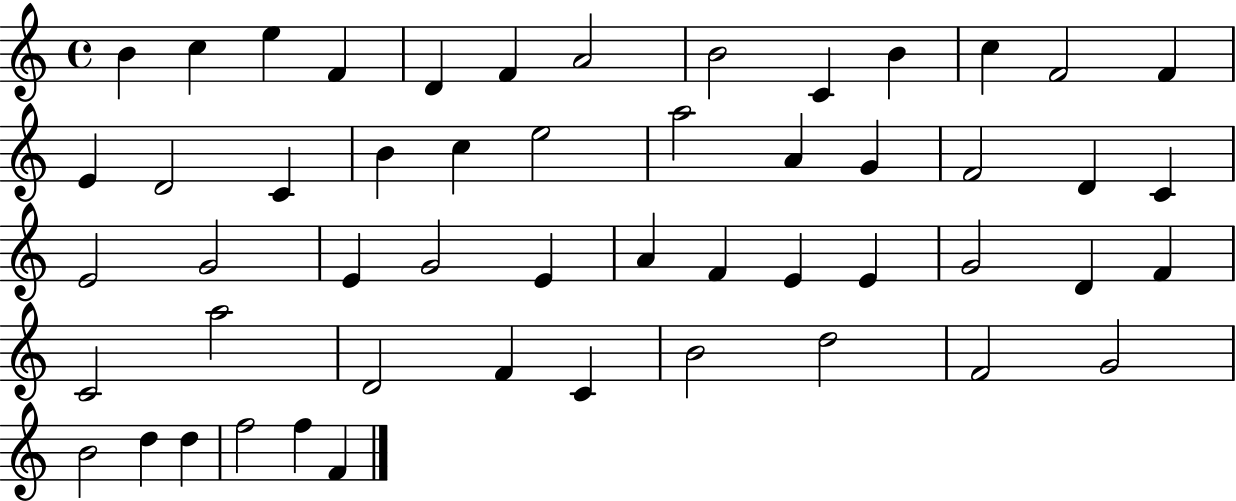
B4/q C5/q E5/q F4/q D4/q F4/q A4/h B4/h C4/q B4/q C5/q F4/h F4/q E4/q D4/h C4/q B4/q C5/q E5/h A5/h A4/q G4/q F4/h D4/q C4/q E4/h G4/h E4/q G4/h E4/q A4/q F4/q E4/q E4/q G4/h D4/q F4/q C4/h A5/h D4/h F4/q C4/q B4/h D5/h F4/h G4/h B4/h D5/q D5/q F5/h F5/q F4/q